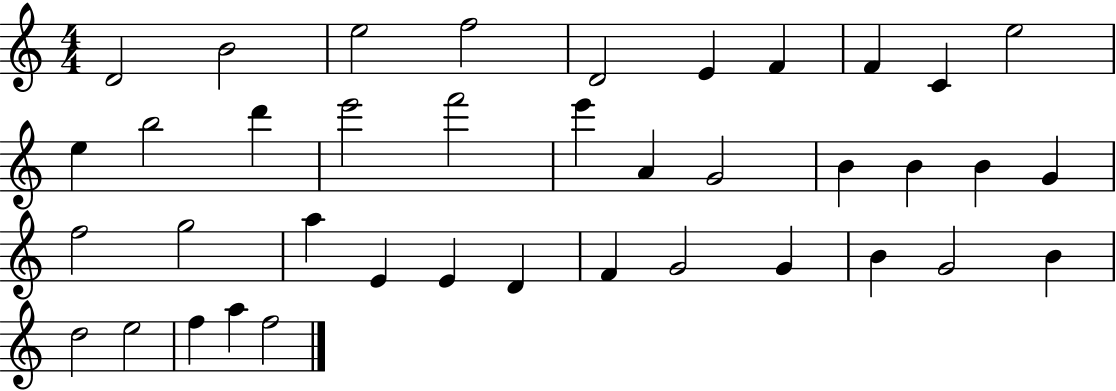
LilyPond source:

{
  \clef treble
  \numericTimeSignature
  \time 4/4
  \key c \major
  d'2 b'2 | e''2 f''2 | d'2 e'4 f'4 | f'4 c'4 e''2 | \break e''4 b''2 d'''4 | e'''2 f'''2 | e'''4 a'4 g'2 | b'4 b'4 b'4 g'4 | \break f''2 g''2 | a''4 e'4 e'4 d'4 | f'4 g'2 g'4 | b'4 g'2 b'4 | \break d''2 e''2 | f''4 a''4 f''2 | \bar "|."
}